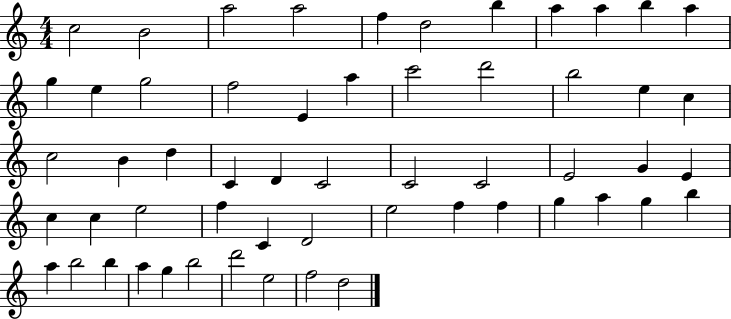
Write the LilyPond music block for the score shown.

{
  \clef treble
  \numericTimeSignature
  \time 4/4
  \key c \major
  c''2 b'2 | a''2 a''2 | f''4 d''2 b''4 | a''4 a''4 b''4 a''4 | \break g''4 e''4 g''2 | f''2 e'4 a''4 | c'''2 d'''2 | b''2 e''4 c''4 | \break c''2 b'4 d''4 | c'4 d'4 c'2 | c'2 c'2 | e'2 g'4 e'4 | \break c''4 c''4 e''2 | f''4 c'4 d'2 | e''2 f''4 f''4 | g''4 a''4 g''4 b''4 | \break a''4 b''2 b''4 | a''4 g''4 b''2 | d'''2 e''2 | f''2 d''2 | \break \bar "|."
}